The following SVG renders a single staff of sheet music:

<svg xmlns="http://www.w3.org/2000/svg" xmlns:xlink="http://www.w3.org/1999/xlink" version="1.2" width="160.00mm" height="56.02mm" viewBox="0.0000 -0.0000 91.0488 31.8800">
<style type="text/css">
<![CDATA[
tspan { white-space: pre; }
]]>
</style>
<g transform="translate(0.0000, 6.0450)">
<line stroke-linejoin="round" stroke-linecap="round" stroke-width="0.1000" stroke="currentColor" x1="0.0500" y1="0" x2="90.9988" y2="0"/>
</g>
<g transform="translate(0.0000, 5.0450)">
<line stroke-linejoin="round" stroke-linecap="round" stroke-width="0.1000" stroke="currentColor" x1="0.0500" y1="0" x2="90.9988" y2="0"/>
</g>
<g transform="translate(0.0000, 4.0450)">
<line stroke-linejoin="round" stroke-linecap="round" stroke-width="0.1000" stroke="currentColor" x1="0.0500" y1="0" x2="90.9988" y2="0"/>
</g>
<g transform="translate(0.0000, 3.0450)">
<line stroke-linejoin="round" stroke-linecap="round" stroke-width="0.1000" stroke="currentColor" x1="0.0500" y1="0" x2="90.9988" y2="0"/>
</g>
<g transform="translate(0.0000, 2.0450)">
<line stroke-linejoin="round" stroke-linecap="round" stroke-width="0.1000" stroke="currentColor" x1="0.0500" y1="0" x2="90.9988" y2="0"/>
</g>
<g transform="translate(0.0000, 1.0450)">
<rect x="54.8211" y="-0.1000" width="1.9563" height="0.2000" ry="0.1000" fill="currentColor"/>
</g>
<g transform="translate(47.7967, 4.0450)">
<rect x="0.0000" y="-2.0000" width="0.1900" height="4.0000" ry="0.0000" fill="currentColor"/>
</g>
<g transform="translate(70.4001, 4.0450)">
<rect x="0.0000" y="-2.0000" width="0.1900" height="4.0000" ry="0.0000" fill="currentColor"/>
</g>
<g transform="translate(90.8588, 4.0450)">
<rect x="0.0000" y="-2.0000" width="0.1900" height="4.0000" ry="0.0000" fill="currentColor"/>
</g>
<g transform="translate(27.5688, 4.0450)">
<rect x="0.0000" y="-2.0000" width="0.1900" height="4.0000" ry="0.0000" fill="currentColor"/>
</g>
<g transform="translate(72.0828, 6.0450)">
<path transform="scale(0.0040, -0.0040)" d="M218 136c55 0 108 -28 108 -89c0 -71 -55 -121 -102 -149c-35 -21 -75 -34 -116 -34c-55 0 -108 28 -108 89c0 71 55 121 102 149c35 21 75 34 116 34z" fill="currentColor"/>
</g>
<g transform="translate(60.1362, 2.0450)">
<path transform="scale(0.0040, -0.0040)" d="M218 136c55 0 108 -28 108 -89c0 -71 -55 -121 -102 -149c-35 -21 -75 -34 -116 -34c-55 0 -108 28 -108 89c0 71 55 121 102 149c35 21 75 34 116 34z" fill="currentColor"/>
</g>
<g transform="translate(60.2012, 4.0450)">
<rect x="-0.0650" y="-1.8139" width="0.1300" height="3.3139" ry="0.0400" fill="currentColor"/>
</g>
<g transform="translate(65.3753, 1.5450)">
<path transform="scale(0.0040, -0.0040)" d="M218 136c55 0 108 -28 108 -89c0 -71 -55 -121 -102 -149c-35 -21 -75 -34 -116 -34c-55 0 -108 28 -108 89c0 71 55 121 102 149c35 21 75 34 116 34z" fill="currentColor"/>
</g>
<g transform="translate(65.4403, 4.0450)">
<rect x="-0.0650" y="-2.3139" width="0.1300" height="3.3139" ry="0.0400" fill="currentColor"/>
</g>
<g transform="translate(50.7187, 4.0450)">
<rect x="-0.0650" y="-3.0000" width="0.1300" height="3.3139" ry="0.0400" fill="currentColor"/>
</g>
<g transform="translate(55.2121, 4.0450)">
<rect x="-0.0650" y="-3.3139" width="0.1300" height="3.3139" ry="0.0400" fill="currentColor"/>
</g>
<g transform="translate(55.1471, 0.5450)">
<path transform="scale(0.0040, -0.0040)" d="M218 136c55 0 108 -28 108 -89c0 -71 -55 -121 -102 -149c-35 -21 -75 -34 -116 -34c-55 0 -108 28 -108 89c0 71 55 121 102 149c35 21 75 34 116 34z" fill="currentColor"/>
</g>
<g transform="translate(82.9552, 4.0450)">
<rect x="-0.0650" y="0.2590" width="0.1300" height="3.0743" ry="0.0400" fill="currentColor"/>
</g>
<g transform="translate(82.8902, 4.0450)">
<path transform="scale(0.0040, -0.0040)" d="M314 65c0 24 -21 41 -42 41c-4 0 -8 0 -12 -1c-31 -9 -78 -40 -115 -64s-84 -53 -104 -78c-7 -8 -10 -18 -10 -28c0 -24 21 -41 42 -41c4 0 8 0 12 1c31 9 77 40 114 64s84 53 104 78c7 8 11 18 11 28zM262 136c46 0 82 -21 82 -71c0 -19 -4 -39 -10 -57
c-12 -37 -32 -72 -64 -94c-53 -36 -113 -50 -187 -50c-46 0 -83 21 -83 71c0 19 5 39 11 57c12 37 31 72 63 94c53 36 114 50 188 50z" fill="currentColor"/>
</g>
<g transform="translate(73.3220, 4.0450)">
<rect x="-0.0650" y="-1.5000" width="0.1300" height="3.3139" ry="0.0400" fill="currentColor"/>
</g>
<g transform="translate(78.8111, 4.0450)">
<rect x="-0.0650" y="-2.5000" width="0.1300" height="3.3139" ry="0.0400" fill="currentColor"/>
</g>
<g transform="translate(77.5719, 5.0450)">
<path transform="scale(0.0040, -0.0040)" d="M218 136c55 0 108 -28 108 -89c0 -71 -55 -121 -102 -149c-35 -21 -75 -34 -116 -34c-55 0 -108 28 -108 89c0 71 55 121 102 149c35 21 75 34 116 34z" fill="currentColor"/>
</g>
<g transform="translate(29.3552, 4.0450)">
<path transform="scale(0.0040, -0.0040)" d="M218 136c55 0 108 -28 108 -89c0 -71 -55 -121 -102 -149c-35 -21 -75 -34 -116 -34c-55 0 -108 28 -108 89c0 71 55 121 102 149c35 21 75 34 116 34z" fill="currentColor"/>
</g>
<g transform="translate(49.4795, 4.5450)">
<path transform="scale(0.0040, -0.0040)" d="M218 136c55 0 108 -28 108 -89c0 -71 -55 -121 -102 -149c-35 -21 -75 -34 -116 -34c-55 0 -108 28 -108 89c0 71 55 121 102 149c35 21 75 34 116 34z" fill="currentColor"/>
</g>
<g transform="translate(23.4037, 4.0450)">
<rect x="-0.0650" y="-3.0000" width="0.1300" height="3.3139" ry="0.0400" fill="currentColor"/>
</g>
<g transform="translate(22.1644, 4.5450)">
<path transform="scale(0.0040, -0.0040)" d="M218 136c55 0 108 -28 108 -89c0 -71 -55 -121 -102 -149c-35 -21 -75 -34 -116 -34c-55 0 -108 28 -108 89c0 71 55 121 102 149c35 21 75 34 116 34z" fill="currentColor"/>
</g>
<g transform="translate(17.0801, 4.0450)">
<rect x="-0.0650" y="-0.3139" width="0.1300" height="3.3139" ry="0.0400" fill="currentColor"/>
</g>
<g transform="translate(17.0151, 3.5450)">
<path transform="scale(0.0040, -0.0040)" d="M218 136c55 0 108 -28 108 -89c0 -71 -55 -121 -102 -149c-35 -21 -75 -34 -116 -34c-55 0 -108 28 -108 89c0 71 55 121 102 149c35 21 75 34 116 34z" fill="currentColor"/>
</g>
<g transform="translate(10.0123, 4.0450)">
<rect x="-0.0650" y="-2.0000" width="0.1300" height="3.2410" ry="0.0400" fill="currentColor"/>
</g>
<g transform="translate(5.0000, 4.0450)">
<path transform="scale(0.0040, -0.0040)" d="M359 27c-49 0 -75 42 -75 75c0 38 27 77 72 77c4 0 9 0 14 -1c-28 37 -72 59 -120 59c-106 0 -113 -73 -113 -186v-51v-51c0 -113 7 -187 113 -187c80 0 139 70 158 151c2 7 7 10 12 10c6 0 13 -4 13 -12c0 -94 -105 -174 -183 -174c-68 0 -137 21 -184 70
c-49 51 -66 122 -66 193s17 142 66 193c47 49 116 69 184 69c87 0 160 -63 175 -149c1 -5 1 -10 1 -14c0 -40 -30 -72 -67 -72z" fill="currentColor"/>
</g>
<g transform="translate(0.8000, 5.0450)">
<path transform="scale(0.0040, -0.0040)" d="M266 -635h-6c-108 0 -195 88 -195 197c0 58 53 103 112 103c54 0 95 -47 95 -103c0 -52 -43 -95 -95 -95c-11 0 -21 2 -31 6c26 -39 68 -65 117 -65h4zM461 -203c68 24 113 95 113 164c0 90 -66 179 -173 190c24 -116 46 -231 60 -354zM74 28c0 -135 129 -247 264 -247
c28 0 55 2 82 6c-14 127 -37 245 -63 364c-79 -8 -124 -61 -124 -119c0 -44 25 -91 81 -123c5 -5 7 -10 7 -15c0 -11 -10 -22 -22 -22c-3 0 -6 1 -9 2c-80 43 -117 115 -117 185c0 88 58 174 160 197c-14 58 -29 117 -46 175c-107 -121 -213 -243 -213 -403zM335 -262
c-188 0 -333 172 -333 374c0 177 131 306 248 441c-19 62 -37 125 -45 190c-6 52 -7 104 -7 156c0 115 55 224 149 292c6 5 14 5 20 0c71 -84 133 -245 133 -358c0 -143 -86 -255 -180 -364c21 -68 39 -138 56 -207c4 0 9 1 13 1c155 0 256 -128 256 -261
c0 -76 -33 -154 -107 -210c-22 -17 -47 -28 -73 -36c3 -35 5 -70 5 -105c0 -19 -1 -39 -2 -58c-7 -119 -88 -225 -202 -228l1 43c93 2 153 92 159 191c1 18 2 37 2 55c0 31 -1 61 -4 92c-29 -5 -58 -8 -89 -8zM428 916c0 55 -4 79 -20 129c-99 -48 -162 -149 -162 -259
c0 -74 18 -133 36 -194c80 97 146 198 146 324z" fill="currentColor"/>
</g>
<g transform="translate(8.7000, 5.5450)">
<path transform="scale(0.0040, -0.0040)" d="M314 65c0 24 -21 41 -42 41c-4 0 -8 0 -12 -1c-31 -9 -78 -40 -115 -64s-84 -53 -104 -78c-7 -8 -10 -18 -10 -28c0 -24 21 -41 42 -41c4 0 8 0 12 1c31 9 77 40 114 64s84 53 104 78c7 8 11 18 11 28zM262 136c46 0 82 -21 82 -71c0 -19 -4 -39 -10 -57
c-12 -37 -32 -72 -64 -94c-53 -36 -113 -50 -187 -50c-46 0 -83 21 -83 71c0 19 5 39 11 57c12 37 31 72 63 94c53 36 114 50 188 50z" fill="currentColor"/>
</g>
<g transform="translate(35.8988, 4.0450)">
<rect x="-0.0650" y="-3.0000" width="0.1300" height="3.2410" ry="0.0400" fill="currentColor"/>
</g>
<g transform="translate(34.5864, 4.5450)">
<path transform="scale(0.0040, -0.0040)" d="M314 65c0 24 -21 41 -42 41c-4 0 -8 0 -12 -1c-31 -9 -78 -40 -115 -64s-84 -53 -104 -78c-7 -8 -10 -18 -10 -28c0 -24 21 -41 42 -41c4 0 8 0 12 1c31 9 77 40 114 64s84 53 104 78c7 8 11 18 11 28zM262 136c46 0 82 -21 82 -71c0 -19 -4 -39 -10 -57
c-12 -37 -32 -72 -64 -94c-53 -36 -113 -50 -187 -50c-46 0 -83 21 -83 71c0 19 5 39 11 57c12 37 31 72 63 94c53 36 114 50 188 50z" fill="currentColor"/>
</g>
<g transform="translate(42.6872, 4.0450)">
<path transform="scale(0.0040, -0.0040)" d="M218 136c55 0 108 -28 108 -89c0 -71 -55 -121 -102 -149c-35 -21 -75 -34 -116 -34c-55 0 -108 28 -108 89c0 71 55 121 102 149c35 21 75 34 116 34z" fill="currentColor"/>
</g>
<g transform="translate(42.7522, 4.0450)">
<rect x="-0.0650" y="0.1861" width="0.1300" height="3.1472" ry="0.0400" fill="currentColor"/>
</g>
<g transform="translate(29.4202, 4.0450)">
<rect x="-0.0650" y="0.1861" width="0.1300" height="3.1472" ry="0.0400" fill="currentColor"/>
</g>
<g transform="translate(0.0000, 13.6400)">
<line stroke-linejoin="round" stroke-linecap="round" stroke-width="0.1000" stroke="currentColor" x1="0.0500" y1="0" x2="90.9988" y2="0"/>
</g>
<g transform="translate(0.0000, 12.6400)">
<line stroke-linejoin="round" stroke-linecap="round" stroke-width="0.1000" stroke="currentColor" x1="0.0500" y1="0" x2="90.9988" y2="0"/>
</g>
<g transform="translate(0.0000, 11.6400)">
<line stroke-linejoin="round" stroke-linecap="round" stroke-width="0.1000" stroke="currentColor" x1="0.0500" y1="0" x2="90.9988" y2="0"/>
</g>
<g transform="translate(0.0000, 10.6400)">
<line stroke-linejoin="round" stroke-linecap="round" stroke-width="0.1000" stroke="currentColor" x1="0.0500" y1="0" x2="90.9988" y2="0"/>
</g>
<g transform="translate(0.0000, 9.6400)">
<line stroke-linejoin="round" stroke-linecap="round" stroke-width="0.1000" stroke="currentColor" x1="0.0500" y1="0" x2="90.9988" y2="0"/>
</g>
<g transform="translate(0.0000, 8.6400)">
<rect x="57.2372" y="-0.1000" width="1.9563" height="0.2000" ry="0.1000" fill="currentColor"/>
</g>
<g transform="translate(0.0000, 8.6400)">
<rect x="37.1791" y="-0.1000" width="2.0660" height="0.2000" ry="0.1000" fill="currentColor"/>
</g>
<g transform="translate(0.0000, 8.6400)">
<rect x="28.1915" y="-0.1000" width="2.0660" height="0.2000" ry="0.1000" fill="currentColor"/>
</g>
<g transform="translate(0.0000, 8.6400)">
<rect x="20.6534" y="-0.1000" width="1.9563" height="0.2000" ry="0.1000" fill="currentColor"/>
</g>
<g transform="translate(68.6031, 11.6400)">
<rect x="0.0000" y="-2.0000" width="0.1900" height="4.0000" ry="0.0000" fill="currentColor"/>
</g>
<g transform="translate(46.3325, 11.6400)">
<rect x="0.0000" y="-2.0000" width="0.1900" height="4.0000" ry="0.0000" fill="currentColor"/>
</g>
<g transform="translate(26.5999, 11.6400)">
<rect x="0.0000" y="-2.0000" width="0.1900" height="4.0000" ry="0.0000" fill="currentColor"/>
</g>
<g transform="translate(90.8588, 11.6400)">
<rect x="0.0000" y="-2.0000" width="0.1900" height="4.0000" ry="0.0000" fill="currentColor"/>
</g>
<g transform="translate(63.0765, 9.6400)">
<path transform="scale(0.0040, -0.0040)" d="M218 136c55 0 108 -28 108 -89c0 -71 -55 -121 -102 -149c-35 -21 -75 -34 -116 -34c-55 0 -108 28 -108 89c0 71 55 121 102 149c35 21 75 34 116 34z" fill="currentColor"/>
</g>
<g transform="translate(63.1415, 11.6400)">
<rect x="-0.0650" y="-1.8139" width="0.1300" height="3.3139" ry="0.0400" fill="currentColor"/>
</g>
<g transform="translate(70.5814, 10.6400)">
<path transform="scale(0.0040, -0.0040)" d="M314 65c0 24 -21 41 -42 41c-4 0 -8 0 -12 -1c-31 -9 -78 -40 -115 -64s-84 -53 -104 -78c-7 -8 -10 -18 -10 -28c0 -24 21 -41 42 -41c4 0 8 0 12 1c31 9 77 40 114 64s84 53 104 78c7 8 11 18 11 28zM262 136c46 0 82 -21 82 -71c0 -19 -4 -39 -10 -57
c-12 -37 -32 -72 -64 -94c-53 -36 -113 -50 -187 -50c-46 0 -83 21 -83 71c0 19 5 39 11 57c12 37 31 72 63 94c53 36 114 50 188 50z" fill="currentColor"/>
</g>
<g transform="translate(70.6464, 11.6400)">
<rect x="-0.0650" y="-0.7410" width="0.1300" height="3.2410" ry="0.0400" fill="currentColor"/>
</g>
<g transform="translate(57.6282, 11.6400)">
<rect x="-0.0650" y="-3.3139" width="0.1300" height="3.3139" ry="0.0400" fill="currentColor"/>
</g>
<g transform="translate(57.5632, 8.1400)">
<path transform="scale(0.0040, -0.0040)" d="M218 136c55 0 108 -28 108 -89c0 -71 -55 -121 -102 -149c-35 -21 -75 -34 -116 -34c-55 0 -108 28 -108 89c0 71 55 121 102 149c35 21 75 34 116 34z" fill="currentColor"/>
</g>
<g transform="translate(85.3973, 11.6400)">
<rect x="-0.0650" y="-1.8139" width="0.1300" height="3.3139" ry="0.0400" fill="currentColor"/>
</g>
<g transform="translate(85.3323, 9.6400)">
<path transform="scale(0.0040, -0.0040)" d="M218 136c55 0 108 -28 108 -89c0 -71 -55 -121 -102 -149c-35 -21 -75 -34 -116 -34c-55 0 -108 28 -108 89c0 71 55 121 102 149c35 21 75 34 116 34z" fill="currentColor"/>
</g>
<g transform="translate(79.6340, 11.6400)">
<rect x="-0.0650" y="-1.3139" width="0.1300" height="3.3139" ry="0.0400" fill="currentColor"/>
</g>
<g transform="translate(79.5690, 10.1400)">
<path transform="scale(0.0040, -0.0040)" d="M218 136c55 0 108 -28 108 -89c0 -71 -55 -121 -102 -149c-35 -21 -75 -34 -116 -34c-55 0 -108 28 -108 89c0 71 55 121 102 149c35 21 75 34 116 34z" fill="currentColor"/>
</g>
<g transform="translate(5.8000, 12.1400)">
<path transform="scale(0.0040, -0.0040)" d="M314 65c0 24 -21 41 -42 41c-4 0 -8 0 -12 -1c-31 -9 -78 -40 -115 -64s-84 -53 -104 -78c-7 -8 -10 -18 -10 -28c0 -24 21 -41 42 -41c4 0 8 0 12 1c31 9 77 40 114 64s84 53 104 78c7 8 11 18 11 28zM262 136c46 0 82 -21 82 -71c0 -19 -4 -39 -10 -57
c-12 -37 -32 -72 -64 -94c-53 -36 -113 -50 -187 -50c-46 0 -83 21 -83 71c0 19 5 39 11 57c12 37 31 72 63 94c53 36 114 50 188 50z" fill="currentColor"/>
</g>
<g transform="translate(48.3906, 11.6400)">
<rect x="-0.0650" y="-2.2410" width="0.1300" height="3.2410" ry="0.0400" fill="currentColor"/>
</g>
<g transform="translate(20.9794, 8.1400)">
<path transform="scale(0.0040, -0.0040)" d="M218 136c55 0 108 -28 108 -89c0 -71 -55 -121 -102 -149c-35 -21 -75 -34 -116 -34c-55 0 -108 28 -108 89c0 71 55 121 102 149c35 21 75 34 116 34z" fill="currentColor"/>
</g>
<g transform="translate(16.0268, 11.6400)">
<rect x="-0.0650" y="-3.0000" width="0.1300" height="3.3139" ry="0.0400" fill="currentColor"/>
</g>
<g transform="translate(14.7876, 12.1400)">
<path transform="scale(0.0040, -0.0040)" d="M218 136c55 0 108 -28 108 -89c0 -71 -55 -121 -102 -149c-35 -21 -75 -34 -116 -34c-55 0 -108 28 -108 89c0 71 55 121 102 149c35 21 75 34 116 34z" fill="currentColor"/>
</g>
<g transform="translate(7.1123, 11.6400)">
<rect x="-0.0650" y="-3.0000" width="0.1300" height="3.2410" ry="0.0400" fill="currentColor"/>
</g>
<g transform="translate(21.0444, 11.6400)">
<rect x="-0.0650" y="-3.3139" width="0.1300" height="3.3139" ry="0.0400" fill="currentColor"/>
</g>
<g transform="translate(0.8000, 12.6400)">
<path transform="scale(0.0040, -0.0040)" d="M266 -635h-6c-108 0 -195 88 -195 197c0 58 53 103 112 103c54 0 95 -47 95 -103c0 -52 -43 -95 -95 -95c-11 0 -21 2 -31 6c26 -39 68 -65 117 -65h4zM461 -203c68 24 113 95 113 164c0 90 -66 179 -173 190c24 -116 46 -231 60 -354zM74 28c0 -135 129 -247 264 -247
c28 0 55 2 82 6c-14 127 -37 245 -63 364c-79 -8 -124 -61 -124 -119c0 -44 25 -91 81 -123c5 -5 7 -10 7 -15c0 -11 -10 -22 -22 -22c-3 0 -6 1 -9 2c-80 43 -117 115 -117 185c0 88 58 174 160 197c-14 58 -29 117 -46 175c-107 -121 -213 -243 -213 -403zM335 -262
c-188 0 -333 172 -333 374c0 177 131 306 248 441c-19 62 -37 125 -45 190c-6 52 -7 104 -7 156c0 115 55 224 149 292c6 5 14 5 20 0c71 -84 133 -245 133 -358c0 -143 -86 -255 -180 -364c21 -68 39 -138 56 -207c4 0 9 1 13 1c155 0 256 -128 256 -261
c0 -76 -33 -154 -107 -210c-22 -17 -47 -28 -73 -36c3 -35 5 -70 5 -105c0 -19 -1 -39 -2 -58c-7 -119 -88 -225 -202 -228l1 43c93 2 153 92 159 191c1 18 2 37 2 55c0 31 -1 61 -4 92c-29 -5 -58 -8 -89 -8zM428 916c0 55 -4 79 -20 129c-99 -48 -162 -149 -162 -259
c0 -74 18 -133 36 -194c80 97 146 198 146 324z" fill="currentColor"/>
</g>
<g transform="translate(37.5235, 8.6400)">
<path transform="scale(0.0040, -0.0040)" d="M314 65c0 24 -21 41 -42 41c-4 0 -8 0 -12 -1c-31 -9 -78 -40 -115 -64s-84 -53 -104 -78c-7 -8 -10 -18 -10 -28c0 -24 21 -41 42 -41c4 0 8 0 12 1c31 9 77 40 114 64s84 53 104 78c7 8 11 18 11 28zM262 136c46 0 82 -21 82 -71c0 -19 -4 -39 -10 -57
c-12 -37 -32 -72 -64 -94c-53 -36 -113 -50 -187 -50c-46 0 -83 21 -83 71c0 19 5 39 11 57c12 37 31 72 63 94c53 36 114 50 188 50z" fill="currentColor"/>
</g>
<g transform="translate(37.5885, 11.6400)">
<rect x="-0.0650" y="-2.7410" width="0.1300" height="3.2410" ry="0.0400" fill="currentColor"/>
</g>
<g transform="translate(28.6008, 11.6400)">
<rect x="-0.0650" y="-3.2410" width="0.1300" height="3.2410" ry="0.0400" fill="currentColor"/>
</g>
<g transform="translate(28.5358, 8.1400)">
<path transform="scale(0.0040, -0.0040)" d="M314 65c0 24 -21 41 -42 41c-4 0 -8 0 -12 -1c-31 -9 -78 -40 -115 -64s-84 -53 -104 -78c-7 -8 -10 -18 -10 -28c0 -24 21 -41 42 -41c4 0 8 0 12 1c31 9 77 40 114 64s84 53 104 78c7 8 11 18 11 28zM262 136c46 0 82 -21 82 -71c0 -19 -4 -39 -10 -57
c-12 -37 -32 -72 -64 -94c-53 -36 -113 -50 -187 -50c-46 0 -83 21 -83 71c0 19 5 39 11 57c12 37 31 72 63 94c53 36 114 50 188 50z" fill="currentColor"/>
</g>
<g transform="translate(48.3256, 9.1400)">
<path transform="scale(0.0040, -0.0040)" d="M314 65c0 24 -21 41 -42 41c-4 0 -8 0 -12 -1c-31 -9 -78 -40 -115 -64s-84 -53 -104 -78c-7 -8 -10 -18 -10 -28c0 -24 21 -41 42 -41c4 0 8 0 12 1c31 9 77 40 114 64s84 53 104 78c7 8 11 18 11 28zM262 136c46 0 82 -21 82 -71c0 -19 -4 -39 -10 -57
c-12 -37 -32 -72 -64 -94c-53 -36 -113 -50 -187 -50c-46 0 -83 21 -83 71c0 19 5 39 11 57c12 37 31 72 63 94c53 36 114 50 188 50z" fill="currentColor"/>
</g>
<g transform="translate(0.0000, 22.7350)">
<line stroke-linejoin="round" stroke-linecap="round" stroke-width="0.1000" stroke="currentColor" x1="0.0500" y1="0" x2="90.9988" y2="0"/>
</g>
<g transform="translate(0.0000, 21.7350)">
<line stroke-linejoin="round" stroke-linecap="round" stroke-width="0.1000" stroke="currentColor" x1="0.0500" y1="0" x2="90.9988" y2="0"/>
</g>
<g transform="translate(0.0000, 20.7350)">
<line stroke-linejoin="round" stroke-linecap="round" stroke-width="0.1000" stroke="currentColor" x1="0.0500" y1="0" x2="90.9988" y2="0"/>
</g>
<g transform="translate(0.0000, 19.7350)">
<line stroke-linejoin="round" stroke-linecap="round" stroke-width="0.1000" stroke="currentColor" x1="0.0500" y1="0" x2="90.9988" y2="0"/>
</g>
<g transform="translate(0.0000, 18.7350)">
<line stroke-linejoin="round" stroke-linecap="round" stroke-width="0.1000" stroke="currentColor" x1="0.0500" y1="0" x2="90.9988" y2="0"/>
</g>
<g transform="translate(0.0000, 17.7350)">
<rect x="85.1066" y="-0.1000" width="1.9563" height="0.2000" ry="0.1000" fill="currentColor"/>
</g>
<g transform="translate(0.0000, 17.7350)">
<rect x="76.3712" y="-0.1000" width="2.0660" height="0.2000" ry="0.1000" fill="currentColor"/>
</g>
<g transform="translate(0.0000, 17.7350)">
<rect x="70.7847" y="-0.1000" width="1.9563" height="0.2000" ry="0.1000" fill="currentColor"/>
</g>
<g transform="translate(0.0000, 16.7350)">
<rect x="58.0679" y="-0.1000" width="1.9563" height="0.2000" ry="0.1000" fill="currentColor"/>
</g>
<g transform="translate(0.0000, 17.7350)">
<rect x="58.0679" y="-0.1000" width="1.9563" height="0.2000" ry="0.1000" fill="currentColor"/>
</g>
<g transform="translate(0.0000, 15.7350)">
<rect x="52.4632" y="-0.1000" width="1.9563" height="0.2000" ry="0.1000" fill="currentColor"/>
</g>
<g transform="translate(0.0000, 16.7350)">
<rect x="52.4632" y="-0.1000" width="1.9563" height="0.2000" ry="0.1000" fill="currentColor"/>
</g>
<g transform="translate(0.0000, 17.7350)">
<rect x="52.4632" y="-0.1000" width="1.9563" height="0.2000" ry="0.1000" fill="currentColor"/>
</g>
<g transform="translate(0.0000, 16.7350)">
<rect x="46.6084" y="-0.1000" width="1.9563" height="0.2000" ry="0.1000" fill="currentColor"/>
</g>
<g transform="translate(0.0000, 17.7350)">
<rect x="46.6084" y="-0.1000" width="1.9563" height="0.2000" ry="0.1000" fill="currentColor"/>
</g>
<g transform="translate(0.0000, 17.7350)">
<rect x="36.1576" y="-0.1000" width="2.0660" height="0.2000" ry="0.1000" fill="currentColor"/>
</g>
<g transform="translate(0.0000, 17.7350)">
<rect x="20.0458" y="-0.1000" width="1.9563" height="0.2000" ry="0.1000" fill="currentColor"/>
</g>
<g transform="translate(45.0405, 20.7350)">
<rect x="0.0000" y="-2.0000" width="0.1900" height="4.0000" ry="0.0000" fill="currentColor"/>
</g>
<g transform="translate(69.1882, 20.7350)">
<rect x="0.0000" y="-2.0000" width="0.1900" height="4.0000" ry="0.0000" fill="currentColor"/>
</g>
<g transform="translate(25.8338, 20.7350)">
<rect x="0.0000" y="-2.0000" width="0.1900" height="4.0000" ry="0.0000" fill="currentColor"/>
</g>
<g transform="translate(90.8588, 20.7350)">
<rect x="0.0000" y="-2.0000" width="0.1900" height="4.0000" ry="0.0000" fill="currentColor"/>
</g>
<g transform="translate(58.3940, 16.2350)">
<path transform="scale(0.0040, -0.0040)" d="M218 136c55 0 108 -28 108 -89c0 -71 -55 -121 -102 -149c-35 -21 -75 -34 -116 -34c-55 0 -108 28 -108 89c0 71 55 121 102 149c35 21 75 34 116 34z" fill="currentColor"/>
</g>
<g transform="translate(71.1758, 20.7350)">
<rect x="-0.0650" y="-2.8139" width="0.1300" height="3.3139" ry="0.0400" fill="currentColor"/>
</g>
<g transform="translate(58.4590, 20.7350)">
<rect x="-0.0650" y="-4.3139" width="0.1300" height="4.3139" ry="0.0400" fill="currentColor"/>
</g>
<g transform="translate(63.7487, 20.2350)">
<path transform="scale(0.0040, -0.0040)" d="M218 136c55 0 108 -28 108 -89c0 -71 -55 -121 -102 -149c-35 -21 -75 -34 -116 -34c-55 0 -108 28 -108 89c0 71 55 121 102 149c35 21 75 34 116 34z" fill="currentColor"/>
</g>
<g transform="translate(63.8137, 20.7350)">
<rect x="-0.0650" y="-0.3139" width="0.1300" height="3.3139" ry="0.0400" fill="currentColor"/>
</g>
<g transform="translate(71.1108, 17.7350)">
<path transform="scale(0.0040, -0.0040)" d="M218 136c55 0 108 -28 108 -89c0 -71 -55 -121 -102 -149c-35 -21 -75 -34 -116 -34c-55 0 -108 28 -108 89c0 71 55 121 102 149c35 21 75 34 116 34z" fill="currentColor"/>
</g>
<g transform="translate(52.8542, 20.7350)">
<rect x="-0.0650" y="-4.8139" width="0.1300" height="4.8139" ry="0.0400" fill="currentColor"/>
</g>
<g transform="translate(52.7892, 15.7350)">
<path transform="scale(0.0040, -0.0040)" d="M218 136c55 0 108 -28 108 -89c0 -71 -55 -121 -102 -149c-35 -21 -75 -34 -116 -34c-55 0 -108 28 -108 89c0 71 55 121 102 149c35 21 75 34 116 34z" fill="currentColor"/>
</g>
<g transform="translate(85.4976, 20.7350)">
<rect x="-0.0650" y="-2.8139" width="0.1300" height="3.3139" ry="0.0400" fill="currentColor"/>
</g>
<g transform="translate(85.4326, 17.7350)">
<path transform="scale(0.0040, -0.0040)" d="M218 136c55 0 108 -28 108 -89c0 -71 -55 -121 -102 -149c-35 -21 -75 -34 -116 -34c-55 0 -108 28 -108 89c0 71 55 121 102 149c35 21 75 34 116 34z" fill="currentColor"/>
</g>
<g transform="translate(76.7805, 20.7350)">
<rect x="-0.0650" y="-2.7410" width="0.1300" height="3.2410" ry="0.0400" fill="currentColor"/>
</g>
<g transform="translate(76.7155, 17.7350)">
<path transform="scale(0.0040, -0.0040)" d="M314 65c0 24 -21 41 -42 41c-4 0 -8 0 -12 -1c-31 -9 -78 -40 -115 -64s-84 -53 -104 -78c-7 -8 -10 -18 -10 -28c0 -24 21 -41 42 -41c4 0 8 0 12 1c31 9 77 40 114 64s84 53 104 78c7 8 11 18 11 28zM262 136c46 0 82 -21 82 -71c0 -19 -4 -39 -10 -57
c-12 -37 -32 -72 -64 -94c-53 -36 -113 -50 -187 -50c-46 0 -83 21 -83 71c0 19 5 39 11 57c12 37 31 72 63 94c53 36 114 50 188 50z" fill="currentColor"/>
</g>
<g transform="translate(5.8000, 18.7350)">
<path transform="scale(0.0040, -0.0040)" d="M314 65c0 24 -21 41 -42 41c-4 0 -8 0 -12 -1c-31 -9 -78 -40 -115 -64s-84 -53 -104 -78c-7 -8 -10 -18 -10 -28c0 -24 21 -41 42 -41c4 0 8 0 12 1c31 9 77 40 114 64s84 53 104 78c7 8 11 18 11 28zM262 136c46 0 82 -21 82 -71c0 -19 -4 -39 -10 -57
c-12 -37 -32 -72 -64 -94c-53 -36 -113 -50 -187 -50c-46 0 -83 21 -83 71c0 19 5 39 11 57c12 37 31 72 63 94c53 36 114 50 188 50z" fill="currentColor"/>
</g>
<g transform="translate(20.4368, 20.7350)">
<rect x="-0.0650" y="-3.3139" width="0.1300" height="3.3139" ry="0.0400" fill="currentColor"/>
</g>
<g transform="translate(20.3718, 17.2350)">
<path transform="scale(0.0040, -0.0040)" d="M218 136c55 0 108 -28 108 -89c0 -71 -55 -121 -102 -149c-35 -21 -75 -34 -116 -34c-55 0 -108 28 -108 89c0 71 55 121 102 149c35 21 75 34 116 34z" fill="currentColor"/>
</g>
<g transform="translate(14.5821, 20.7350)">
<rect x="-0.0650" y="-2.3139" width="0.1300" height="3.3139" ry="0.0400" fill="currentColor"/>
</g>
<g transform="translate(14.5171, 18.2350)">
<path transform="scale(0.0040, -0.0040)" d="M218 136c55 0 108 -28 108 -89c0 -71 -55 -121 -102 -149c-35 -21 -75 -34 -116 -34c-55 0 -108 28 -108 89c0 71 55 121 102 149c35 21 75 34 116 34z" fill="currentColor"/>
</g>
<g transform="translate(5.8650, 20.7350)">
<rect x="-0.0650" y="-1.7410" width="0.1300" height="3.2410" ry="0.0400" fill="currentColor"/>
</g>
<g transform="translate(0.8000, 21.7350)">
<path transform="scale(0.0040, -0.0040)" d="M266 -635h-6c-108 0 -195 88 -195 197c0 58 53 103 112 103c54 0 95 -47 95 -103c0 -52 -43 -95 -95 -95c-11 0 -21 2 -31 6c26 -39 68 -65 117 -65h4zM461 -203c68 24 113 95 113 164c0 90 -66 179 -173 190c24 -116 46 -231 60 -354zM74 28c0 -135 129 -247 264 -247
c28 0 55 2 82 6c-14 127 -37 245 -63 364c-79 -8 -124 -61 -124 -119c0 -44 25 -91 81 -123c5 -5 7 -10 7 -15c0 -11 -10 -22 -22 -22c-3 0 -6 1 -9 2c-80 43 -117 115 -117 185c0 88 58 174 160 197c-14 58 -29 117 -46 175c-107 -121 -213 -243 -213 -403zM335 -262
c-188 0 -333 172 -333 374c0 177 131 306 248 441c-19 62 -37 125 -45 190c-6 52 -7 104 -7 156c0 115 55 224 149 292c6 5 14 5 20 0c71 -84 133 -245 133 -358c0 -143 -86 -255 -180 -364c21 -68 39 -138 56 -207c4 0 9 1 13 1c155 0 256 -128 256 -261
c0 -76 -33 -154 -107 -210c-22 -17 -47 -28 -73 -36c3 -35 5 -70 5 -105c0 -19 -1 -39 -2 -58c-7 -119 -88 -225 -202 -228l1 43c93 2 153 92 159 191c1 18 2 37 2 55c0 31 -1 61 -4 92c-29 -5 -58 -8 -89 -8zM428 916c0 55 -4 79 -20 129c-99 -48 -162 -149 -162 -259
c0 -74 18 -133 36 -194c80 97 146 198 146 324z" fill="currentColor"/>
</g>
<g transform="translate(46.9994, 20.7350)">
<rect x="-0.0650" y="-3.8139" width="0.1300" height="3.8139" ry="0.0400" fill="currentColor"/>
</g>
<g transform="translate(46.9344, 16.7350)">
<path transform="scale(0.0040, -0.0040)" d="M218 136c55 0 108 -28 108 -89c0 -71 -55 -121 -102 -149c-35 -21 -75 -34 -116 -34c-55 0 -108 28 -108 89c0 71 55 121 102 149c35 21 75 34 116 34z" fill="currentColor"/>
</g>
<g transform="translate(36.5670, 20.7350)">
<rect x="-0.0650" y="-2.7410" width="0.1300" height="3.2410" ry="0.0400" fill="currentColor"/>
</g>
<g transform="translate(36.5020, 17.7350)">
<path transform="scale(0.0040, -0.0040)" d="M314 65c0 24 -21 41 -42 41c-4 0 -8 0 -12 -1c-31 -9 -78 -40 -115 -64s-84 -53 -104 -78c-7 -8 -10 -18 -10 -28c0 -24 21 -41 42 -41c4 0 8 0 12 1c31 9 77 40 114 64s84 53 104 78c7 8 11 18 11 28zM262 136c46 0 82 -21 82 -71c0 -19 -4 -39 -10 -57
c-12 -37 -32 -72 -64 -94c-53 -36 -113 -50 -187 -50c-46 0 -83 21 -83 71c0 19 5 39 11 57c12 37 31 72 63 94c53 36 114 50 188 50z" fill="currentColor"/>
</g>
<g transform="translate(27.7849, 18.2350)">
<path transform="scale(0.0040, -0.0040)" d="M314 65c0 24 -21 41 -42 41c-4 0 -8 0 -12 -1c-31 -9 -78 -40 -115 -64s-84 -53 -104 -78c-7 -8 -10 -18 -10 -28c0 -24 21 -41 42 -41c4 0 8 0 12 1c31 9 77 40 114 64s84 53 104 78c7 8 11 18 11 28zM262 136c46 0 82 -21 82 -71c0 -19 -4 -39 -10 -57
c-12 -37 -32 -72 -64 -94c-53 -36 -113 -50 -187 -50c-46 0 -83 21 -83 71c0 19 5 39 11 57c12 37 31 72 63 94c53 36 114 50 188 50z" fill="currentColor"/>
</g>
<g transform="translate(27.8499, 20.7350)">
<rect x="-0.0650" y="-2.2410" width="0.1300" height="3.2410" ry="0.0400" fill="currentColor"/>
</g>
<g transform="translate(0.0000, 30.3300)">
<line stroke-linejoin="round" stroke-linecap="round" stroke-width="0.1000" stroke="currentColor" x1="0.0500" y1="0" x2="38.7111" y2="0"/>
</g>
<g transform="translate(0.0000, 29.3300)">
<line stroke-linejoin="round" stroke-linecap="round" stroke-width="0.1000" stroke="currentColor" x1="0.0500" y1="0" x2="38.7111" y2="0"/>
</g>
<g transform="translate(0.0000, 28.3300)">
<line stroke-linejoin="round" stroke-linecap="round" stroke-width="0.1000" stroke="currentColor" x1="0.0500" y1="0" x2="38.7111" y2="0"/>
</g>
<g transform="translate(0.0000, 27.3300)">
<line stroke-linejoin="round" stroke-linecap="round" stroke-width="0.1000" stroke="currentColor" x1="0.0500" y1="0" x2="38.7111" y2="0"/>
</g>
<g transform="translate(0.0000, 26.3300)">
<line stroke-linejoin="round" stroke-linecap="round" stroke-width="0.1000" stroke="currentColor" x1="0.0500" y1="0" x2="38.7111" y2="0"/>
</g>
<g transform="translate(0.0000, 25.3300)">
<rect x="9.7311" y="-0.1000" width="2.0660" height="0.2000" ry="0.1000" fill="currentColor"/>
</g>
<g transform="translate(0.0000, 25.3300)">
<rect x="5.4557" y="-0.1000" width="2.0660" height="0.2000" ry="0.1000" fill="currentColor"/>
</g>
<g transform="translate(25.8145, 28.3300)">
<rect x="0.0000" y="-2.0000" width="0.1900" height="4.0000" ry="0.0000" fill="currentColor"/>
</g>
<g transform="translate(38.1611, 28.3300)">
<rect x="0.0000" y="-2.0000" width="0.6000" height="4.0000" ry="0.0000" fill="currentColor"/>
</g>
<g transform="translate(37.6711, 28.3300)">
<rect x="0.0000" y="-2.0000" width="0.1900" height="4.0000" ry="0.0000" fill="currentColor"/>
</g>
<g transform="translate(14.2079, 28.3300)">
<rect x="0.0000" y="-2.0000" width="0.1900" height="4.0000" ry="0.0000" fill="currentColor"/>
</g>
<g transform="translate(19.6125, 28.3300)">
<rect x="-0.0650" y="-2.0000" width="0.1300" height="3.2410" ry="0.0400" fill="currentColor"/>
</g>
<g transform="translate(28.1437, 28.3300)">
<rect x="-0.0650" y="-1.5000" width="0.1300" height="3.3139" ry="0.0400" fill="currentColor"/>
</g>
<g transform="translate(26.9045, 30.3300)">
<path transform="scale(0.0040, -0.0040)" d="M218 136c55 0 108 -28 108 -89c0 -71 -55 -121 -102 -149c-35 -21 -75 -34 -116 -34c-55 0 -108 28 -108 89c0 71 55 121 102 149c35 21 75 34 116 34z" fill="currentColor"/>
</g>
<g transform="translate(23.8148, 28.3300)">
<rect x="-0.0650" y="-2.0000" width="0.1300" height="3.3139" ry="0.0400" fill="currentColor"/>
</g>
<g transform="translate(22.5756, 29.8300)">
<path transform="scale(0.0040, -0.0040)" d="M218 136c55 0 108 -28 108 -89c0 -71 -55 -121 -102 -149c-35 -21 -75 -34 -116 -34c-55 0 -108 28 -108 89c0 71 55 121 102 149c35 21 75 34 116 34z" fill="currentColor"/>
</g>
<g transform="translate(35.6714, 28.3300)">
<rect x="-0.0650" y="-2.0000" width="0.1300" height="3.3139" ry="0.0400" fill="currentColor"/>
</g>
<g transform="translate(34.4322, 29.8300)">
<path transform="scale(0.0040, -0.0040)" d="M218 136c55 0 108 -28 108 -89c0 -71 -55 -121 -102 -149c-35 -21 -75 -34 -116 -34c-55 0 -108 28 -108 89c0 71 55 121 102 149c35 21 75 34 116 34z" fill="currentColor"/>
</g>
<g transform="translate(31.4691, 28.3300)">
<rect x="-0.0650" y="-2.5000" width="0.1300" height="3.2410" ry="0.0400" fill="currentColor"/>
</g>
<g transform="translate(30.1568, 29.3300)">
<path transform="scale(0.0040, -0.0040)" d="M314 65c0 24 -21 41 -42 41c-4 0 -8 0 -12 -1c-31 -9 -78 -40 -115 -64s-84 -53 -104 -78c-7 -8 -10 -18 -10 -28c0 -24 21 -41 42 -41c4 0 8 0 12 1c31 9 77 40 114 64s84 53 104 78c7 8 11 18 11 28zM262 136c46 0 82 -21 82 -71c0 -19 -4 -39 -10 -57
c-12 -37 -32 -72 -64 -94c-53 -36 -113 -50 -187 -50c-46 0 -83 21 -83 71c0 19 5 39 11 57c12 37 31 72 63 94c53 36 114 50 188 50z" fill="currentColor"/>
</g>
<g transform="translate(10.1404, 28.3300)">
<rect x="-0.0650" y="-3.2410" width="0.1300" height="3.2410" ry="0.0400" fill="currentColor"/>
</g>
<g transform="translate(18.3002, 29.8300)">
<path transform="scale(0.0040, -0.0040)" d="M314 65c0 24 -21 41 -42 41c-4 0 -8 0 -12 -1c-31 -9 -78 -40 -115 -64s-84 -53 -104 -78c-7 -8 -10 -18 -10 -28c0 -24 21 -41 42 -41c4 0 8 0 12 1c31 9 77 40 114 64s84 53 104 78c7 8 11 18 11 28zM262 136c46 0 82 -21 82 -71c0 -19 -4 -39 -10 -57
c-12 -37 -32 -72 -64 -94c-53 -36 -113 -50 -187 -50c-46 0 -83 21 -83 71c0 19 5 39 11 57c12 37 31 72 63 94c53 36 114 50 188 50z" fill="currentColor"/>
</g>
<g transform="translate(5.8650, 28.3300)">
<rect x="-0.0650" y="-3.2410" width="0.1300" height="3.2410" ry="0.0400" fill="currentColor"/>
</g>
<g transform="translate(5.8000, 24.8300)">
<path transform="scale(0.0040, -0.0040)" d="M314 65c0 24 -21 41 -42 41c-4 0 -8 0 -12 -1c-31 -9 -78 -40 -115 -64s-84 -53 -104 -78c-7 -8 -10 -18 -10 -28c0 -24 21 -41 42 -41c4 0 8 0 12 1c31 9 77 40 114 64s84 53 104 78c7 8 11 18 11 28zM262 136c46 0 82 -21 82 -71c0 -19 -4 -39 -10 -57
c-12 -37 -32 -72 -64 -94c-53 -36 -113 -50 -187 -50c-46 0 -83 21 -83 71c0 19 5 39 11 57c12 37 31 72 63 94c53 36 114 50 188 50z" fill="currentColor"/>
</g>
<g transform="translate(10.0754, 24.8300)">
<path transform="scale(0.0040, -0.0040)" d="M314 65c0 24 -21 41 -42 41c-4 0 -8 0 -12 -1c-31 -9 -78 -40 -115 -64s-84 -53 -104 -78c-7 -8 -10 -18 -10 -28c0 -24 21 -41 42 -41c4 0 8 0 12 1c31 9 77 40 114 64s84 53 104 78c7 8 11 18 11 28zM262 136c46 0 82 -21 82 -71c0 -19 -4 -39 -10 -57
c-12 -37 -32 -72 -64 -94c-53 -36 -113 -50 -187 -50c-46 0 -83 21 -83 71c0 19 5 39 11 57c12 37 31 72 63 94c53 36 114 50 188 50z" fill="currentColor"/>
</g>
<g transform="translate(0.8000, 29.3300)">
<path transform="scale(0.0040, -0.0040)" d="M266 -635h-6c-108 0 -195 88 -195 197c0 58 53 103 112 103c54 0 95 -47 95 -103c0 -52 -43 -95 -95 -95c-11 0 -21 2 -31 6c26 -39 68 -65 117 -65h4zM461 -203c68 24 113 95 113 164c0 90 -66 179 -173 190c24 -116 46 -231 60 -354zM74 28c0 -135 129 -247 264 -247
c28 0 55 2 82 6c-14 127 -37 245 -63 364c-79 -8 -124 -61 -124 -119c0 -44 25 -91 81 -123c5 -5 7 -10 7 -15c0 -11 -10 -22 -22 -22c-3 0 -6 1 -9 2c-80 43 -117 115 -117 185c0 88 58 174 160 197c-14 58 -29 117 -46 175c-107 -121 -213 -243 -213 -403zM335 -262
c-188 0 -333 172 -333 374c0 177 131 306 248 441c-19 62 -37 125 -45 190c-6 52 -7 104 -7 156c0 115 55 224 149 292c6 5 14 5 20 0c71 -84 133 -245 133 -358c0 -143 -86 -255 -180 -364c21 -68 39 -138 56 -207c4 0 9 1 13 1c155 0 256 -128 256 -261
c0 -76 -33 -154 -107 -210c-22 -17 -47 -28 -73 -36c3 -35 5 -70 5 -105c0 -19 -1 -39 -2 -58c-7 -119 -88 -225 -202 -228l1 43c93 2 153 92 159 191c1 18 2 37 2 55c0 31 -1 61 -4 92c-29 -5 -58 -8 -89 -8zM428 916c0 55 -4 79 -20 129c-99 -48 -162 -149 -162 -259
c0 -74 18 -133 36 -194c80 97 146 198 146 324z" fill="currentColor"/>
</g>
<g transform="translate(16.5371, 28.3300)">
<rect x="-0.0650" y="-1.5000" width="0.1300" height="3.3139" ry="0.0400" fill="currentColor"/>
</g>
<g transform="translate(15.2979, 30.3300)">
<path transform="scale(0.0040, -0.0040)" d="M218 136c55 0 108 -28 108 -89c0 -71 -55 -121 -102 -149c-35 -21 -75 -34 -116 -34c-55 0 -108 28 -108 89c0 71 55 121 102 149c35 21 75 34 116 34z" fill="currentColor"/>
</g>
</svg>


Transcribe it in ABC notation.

X:1
T:
M:C
L:1/8
K:C
F4 c2 A2 | B2 A4 B2 | A2 b2 f2 g2 | E2 G2 B4 |
A4 A2 b2 | b4 a4 | g4 b2 f2 | d4 e2 f2 |
f4 g2 b2 | g4 a4 | c'2 e'2 d'2 c2 | a2 a4 a2 |
b4 b4 | E2 F4 F2 | E2 G4 F2 |]